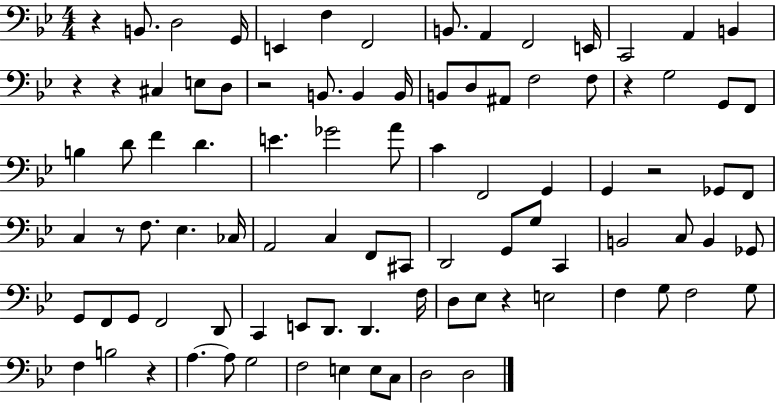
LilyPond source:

{
  \clef bass
  \numericTimeSignature
  \time 4/4
  \key bes \major
  r4 b,8. d2 g,16 | e,4 f4 f,2 | b,8. a,4 f,2 e,16 | c,2 a,4 b,4 | \break r4 r4 cis4 e8 d8 | r2 b,8. b,4 b,16 | b,8 d8 ais,8 f2 f8 | r4 g2 g,8 f,8 | \break b4 d'8 f'4 d'4. | e'4. ges'2 a'8 | c'4 f,2 g,4 | g,4 r2 ges,8 f,8 | \break c4 r8 f8. ees4. ces16 | a,2 c4 f,8 cis,8 | d,2 g,8 g8 c,4 | b,2 c8 b,4 ges,8 | \break g,8 f,8 g,8 f,2 d,8 | c,4 e,8 d,8. d,4. f16 | d8 ees8 r4 e2 | f4 g8 f2 g8 | \break f4 b2 r4 | a4.~ a8 g2 | f2 e4 e8 c8 | d2 d2 | \break \bar "|."
}